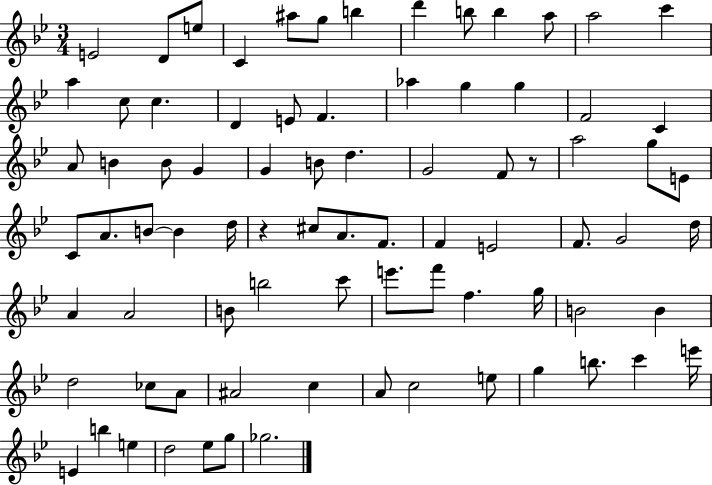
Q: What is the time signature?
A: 3/4